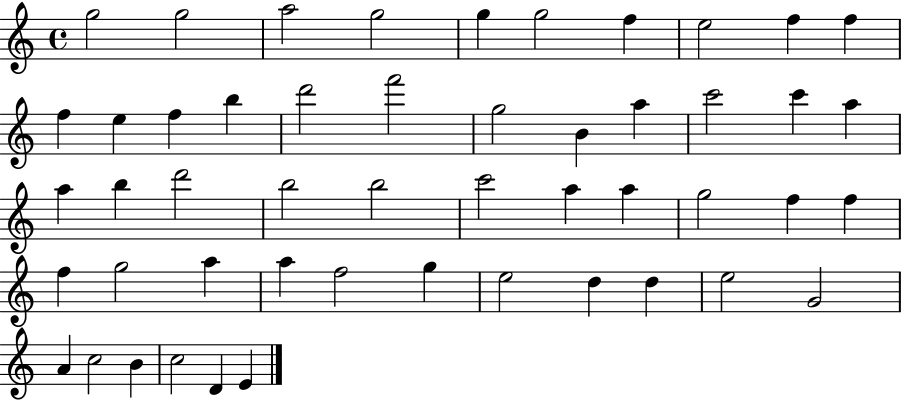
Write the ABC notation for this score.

X:1
T:
M:C
L:1/8
K:C
g4 g4 | a4 g4 | g2 g4 f2 | e4 f2 f2 |
f2 e2 f2 b2 | d'4 f'4 | g4 B2 a2 | c'4 c'2 a2 |
a2 b2 d'4 | b4 b4 | c'4 a2 a2 | g4 f2 f2 |
f2 g4 a2 | a2 f4 g2 | e4 d2 d2 | e4 G4 |
A2 c4 B2 | c4 D2 E2 |]